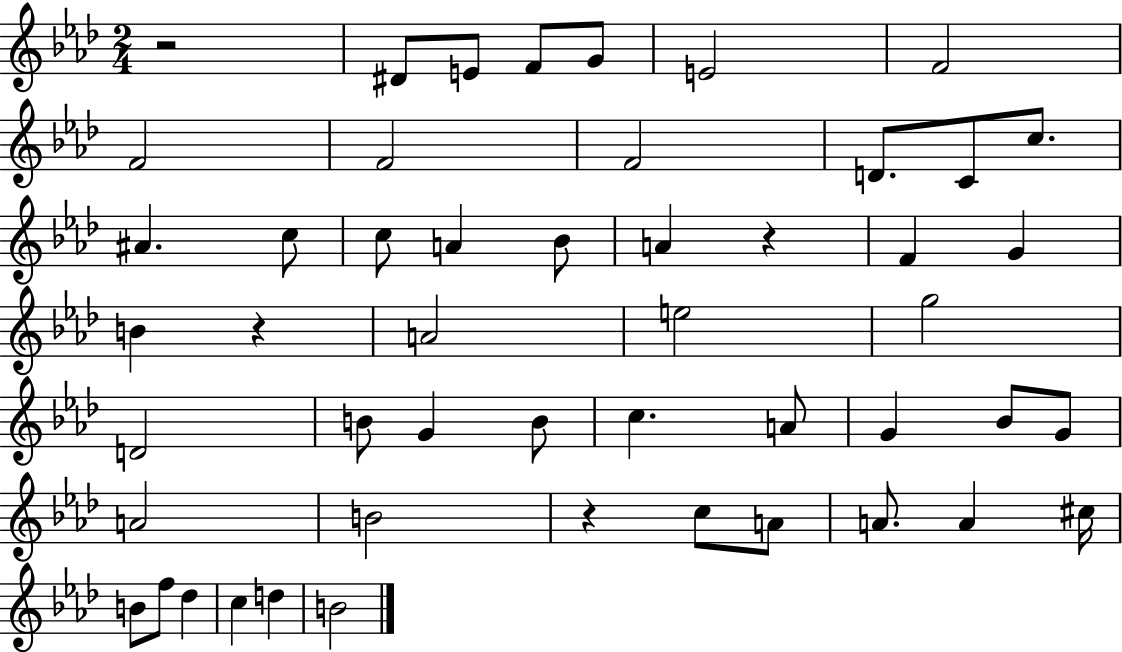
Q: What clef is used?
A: treble